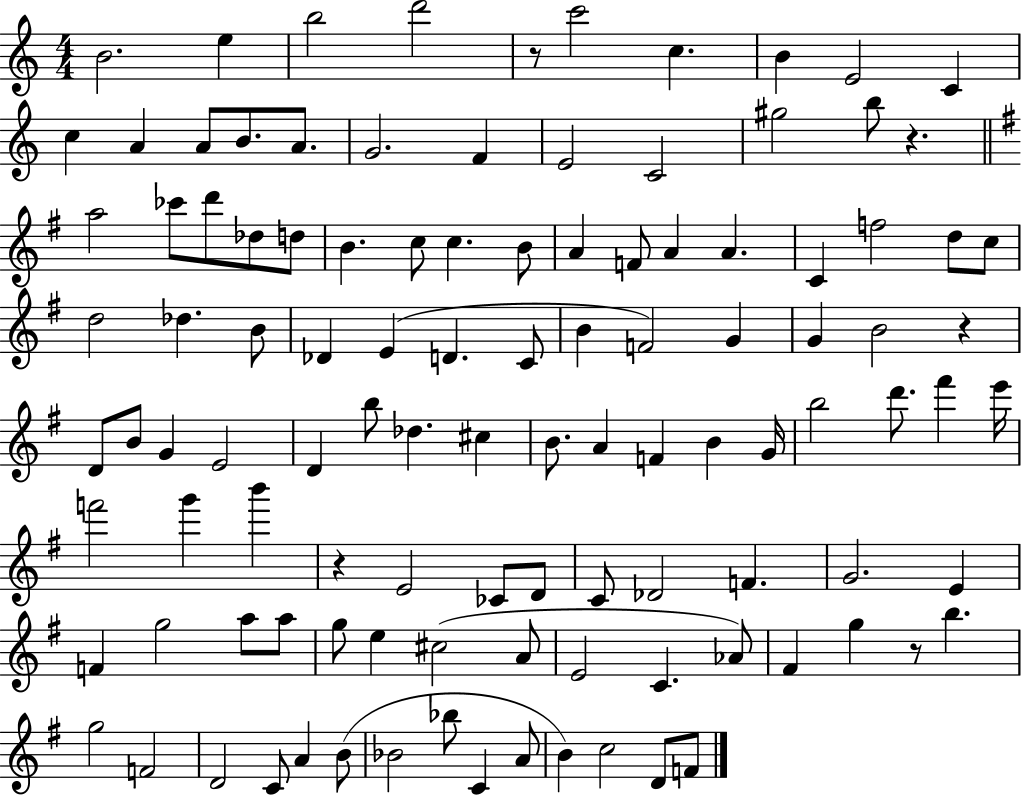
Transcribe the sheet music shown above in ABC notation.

X:1
T:
M:4/4
L:1/8
K:C
B6 e2 | b4 d'4 | z c'4 c3 | B2 E4 C2 |
c2 A2 A B3/2 A3/2 | G6 F2 | E4 C4 | ^g4 b z3 ||
K:Em
a4 _c' d' _d =d | B3 c c3 B | A2 =F A2 A3 | C2 =f4 d c |
d4 _d3 B | _D2 (E2 =D3 C | B2 =F4) G2 | G2 B4 z2 |
D B G2 E4 | D2 b _d3 ^c2 | B3/2 A2 =F2 B2 G/2 | b4 d'3/2 f'2 e'/2 |
=f'4 g'2 b'2 | z2 E4 _C D | C _D4 =F3 | G6 E2 |
=F2 g4 a a | g e2 (^c4 A | E4 C3 _A) | F2 g2 z b3 |
g4 =F4 | D4 C A2 (B | _B4 _b C2 A | B2) c4 D =F |]